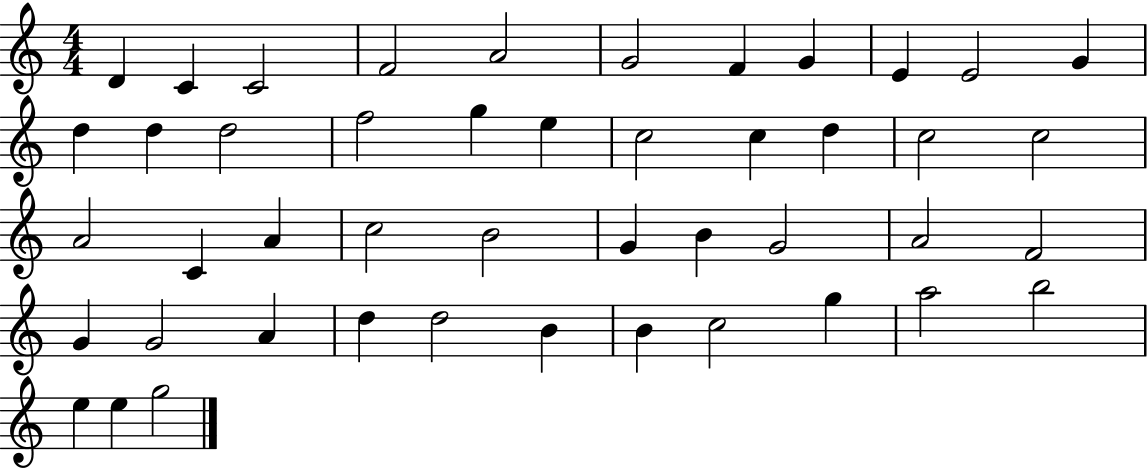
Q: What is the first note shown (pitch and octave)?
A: D4